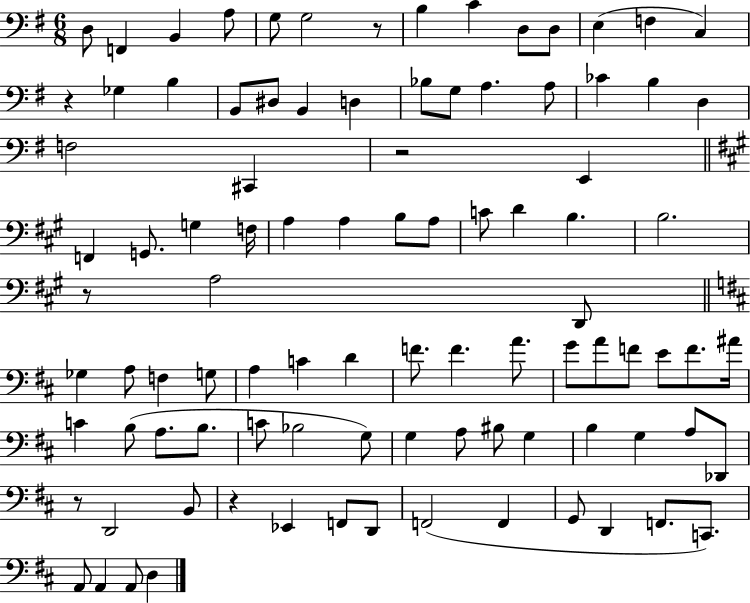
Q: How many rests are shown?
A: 6